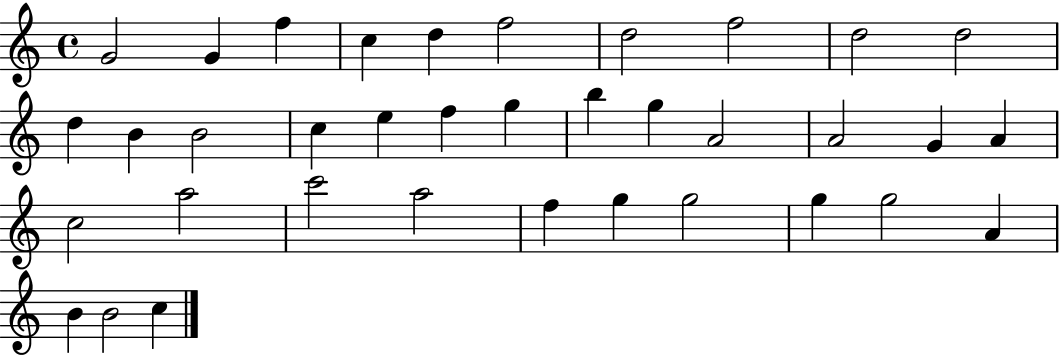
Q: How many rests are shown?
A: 0